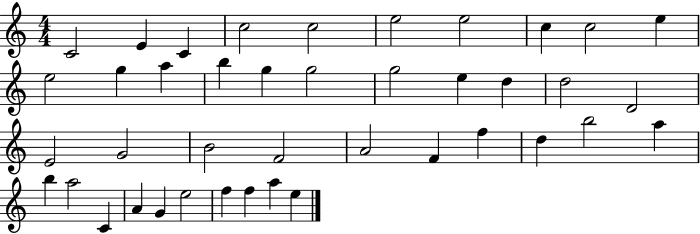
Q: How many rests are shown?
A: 0